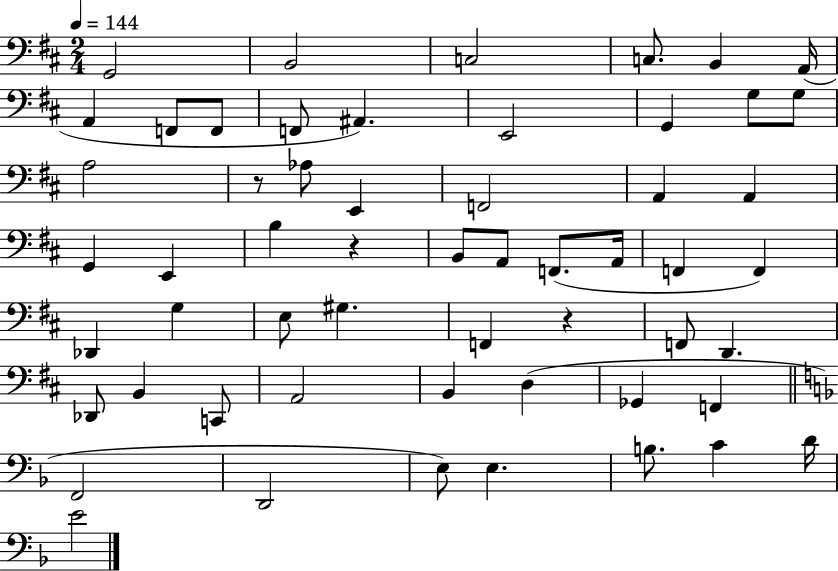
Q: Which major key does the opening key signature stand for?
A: D major